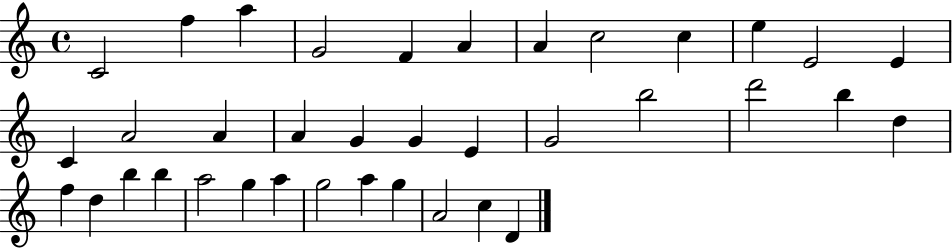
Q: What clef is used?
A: treble